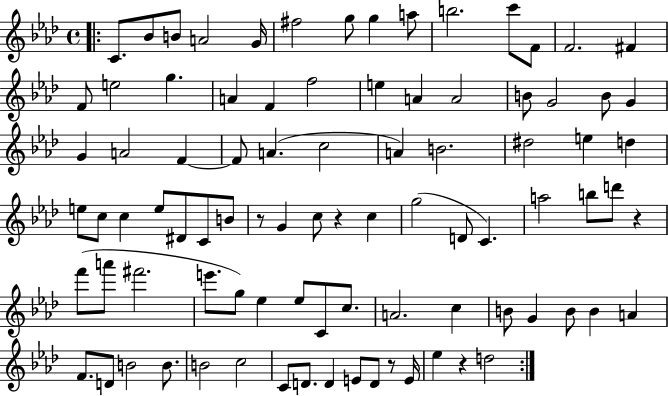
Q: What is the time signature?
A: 4/4